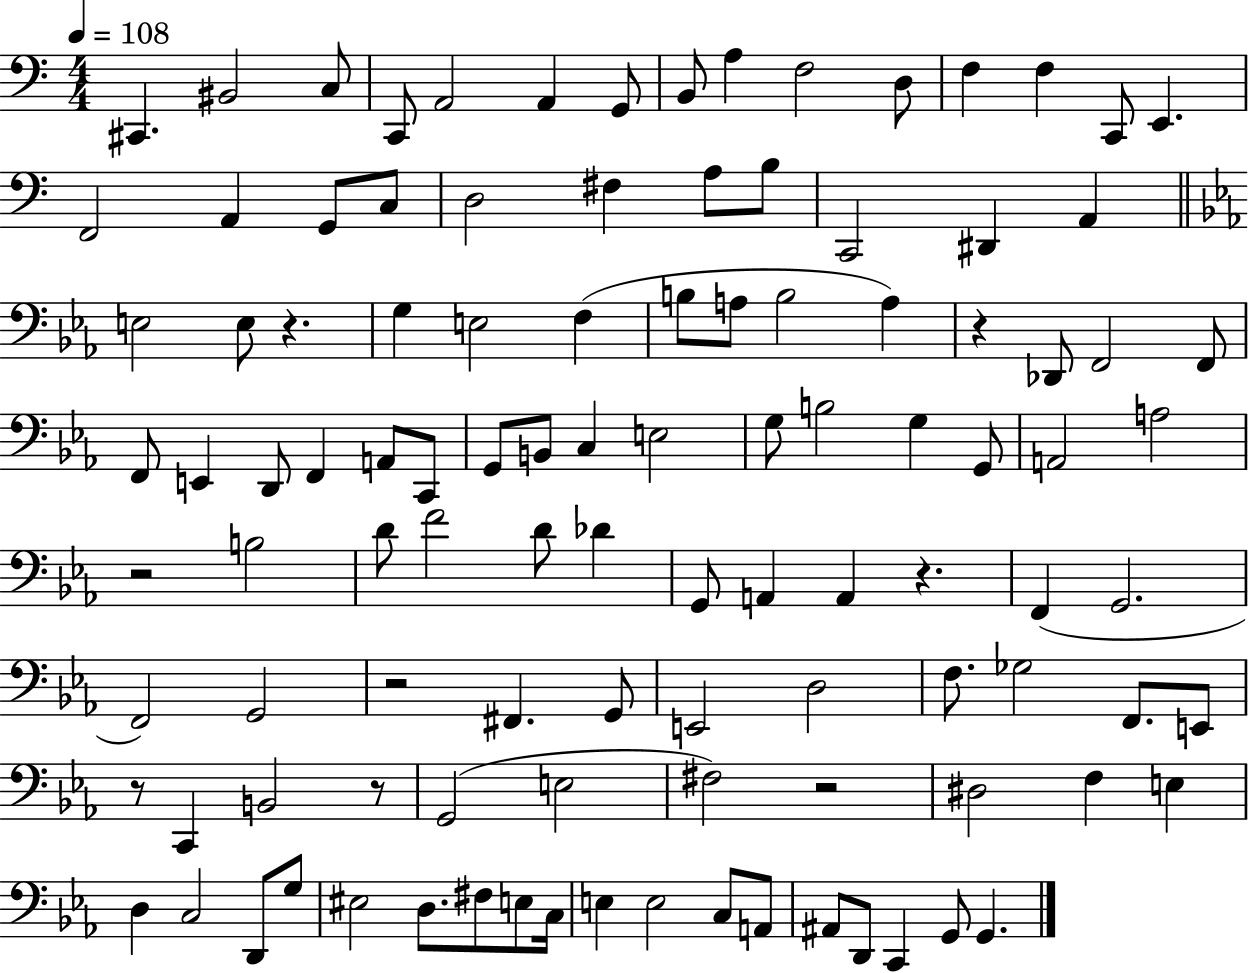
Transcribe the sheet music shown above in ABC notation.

X:1
T:
M:4/4
L:1/8
Q:1/4=108
K:C clef=bass
^C,,3 ^B,,4 =C, | C,, A,,4 A,,2 G,, | B,, A,2 F,4 D, | F,2 F,2 C,, E,,3 |
F,,4 A,,2 G,, C, | D,4 ^F,2 A, B, | C,,4 ^D,,2 A,,2 ||
K:Cm clef=bass
=E,4 =E, z3 | G,2 =E,4 (F,2 | =B, =A, =B,4 =A,2) | z2 _D,, F,,4 F,, |
F,, =E,,2 D,, F,,2 =A,, C,, | G,, =B,, C,2 =E,4 | G, =B,4 G,2 G,, | =A,,4 =A,4 |
z4 =B,4 | D F4 D _D2 | G,, =A,,2 =A,,2 z3 | (F,,2 G,,6 |
F,,4) G,,4 | z4 ^F,,3 G,, | =E,,4 D,4 | F,3/2 _G,4 F,,3/2 =E,, |
z C,,2 =B,,4 z | (G,,4 =E,4 | ^F,4) z4 | ^D,4 F,2 =E,2 |
D,2 C,4 D,, G, | ^E,4 D,3/2 ^F, =E, C,/2 | =E,2 =E,4 C, =A,, | ^A,, D,, C,,2 G,, G,,3 |]